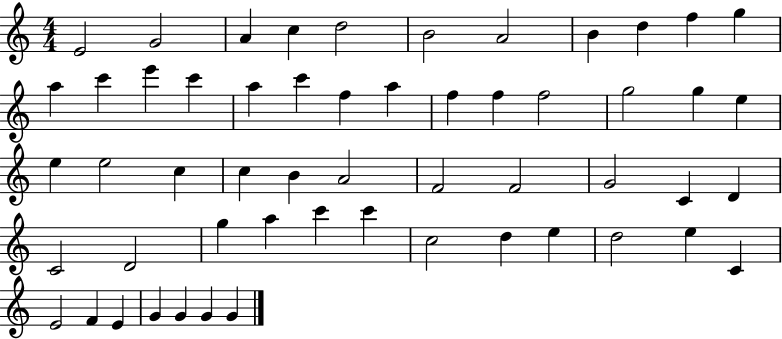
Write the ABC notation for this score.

X:1
T:
M:4/4
L:1/8
K:C
E4 G4 | A2 c2 d4 | B4 A4 | B2 d2 f2 g2 |
a2 c'2 e'2 c'2 | a2 c'2 f2 a2 | f2 f2 f4 | g4 g2 e2 |
e2 e4 c2 | c2 B2 A4 | F4 F4 | G4 C2 D2 |
C4 D4 | g2 a2 c'2 c'2 | c4 d2 e2 | d4 e2 C2 |
E4 F2 E2 | G2 G2 G2 G2 |]